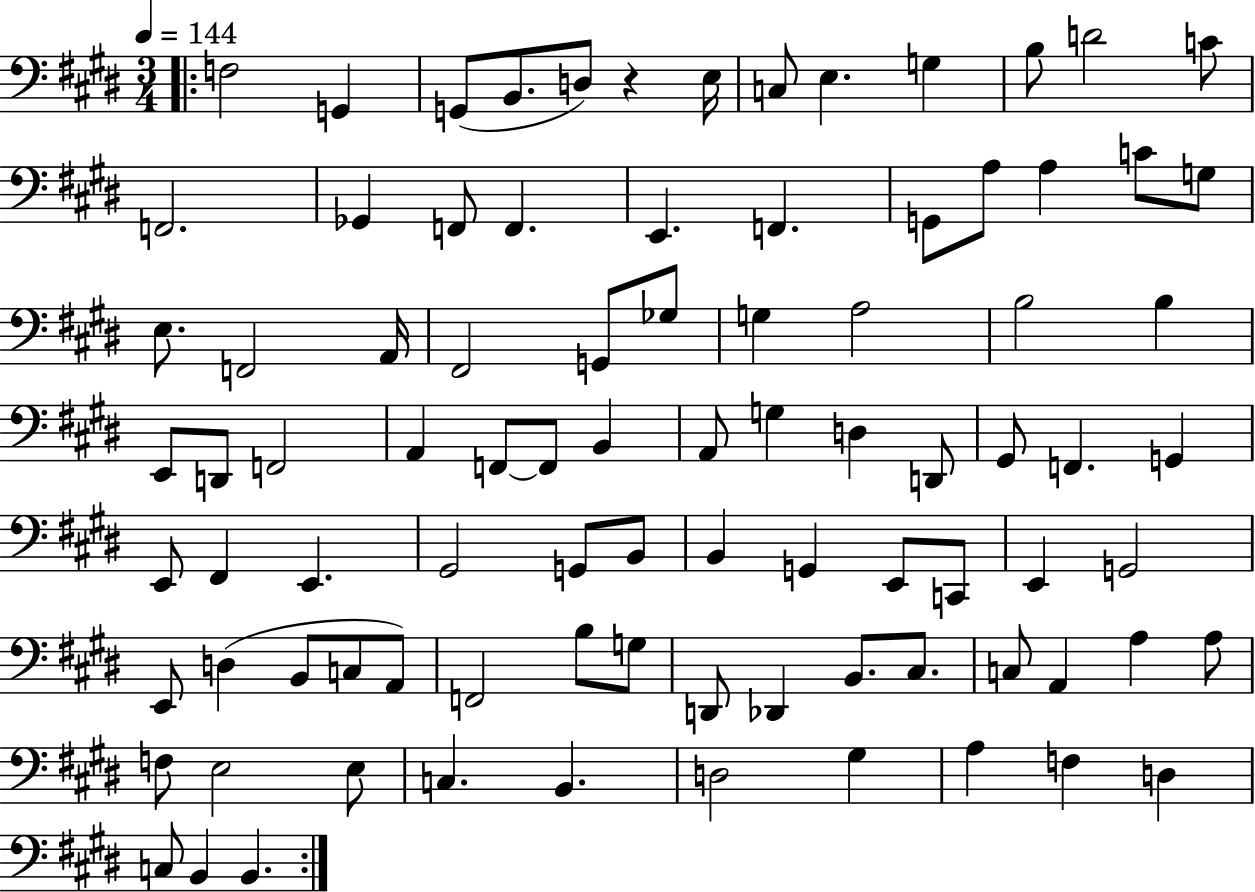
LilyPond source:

{
  \clef bass
  \numericTimeSignature
  \time 3/4
  \key e \major
  \tempo 4 = 144
  \repeat volta 2 { \bar ".|:" f2 g,4 | g,8( b,8. d8) r4 e16 | c8 e4. g4 | b8 d'2 c'8 | \break f,2. | ges,4 f,8 f,4. | e,4. f,4. | g,8 a8 a4 c'8 g8 | \break e8. f,2 a,16 | fis,2 g,8 ges8 | g4 a2 | b2 b4 | \break e,8 d,8 f,2 | a,4 f,8~ f,8 b,4 | a,8 g4 d4 d,8 | gis,8 f,4. g,4 | \break e,8 fis,4 e,4. | gis,2 g,8 b,8 | b,4 g,4 e,8 c,8 | e,4 g,2 | \break e,8 d4( b,8 c8 a,8) | f,2 b8 g8 | d,8 des,4 b,8. cis8. | c8 a,4 a4 a8 | \break f8 e2 e8 | c4. b,4. | d2 gis4 | a4 f4 d4 | \break c8 b,4 b,4. | }
}